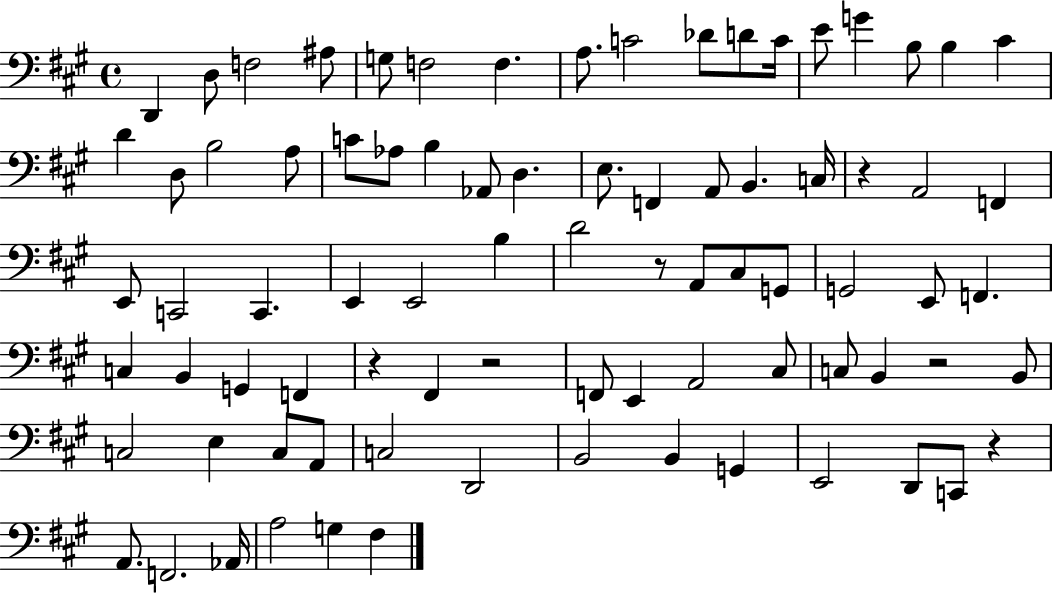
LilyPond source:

{
  \clef bass
  \time 4/4
  \defaultTimeSignature
  \key a \major
  d,4 d8 f2 ais8 | g8 f2 f4. | a8. c'2 des'8 d'8 c'16 | e'8 g'4 b8 b4 cis'4 | \break d'4 d8 b2 a8 | c'8 aes8 b4 aes,8 d4. | e8. f,4 a,8 b,4. c16 | r4 a,2 f,4 | \break e,8 c,2 c,4. | e,4 e,2 b4 | d'2 r8 a,8 cis8 g,8 | g,2 e,8 f,4. | \break c4 b,4 g,4 f,4 | r4 fis,4 r2 | f,8 e,4 a,2 cis8 | c8 b,4 r2 b,8 | \break c2 e4 c8 a,8 | c2 d,2 | b,2 b,4 g,4 | e,2 d,8 c,8 r4 | \break a,8. f,2. aes,16 | a2 g4 fis4 | \bar "|."
}